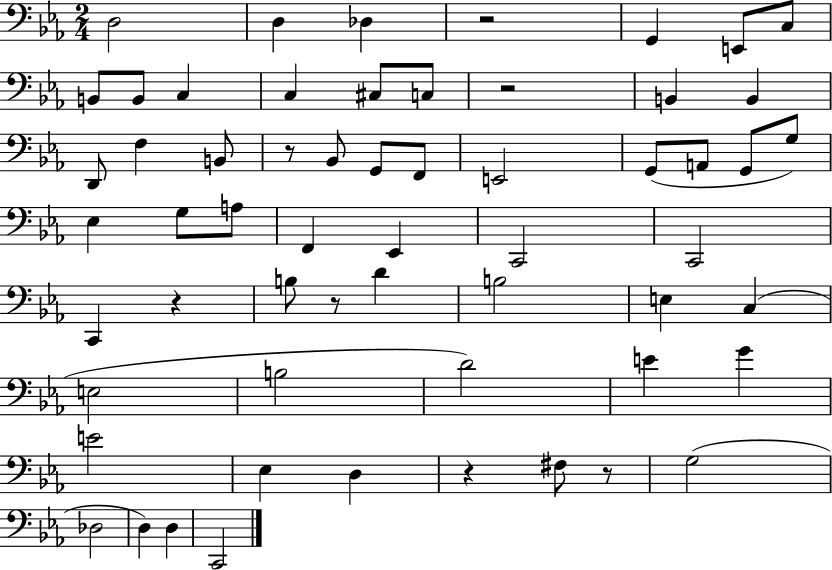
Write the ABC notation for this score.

X:1
T:
M:2/4
L:1/8
K:Eb clef=bass
D,4 | D,2 _D,2 | z4 | G,,2 =E,, C, |
=B,, =B,, C,2 | C,2 ^C, =C, | z4 | =B,,2 =B,,2 |
D,, F,2 =B,, | z B,, G,, F,, | =E,,4 | (G,, =A,, G,, G,) |
E,2 G, =A, | F,,2 E,,2 | C,,4 | C,,4 |
C,,2 z2 | =B, z D2 | =B,4 | =E,2 (C,2 |
=E,4 | =B,4 | D4) | =E2 G2 |
=E4 | E,2 D,2 | z2 ^F, z | (G,4 |
_D,4 | D,2) D,2 | C,,4 |]